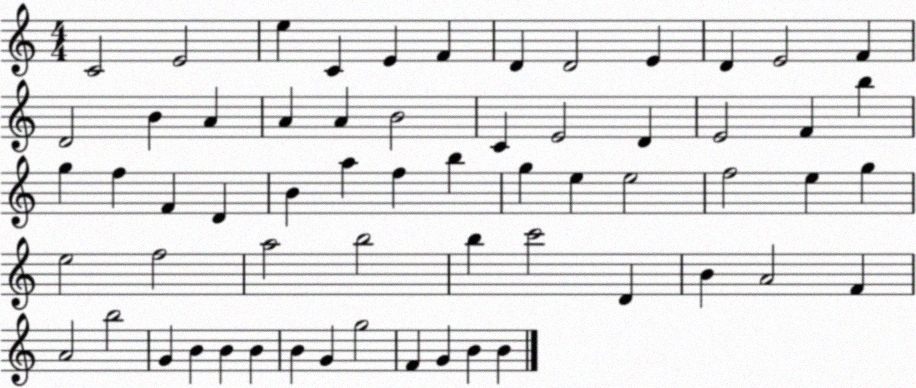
X:1
T:
M:4/4
L:1/8
K:C
C4 E4 | e2 C2 E2 F2 | D2 D4 E2 | D2 E4 F2 |
D4 B2 A2 | A2 A2 B4 | C2 E4 D2 | E4 F2 b2 |
g2 f2 F2 D2 | B2 a2 f2 b2 | g2 e2 e4 | f4 e2 g2 |
e4 f4 | a4 b4 | b2 c'4 D2 | B2 A4 F2 |
A4 b4 | G2 B2 B2 B2 | B2 G2 g4 | F2 G2 B2 B2 |]